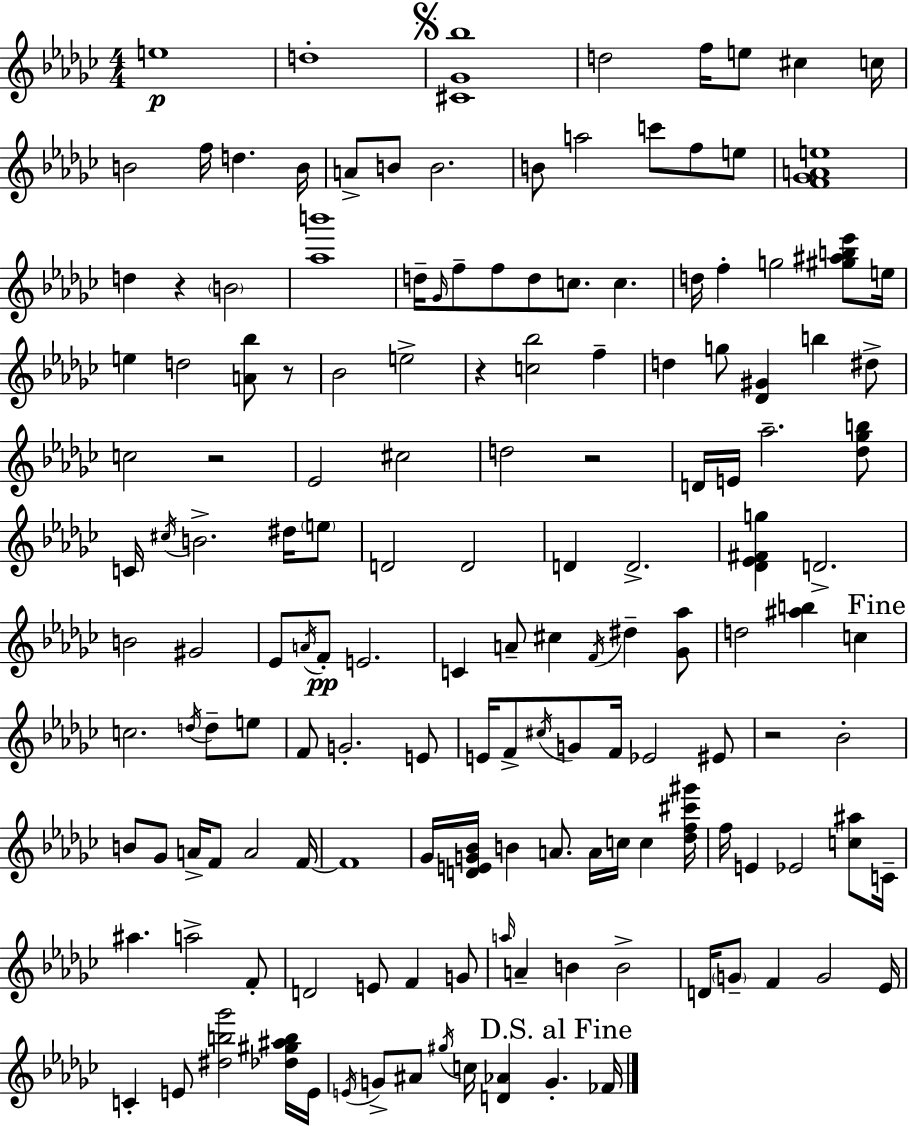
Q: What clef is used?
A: treble